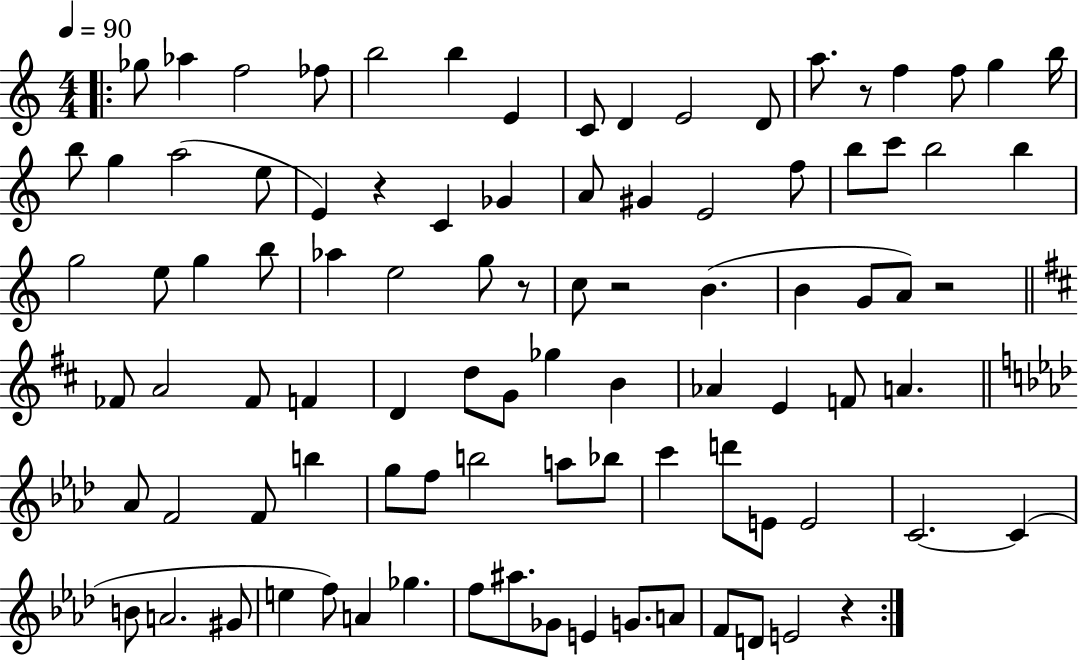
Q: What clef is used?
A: treble